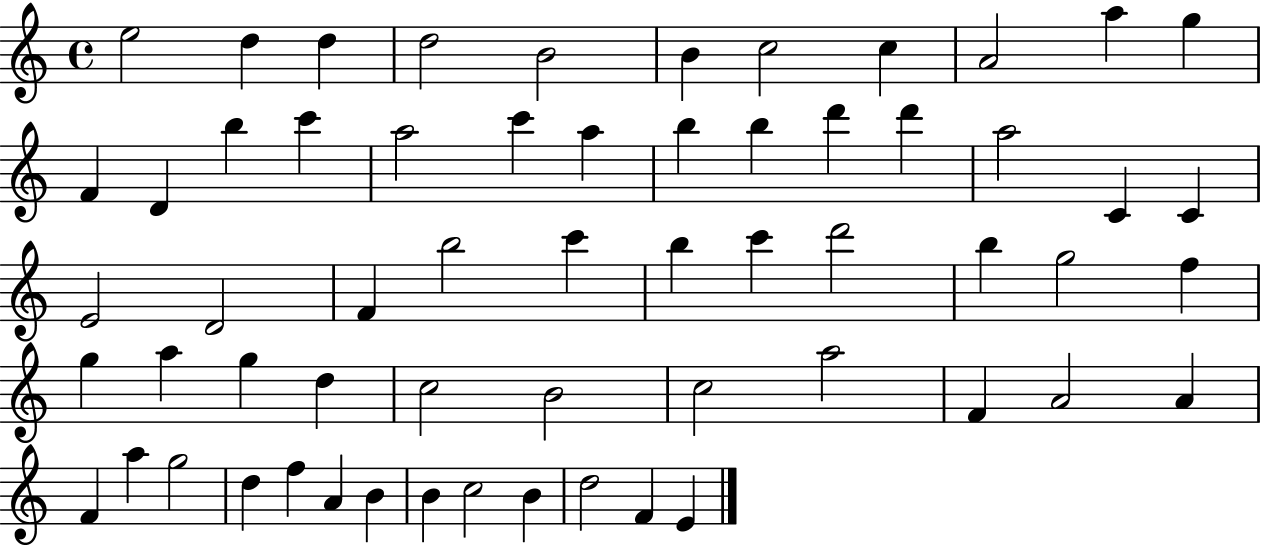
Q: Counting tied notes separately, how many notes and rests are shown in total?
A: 60